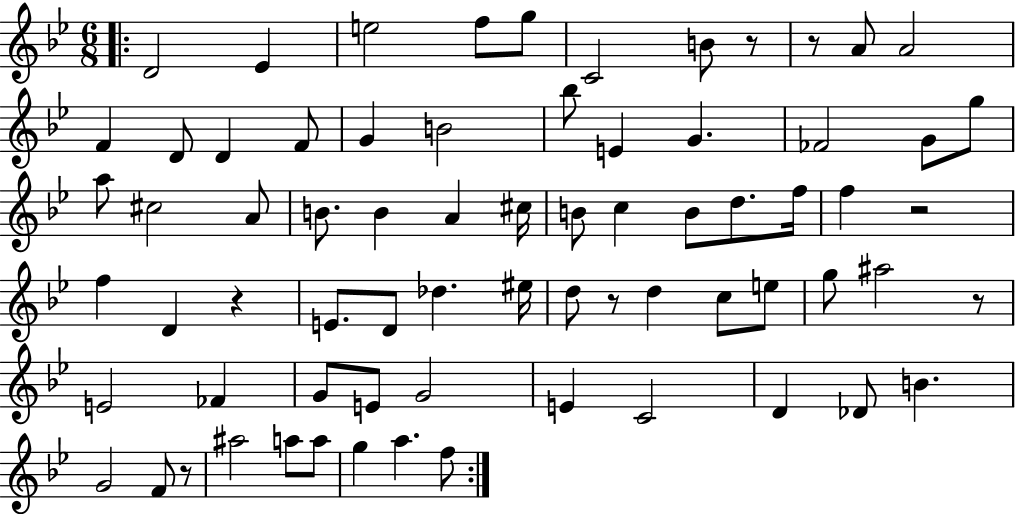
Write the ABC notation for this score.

X:1
T:
M:6/8
L:1/8
K:Bb
|: D4 E2 | =e4 f g | C4 =B z | z A A4 |
F2 D D2 F | G2 =B4 | b =E2 G3 | _F4 G g |
a ^c4 A | =B3/2 =B2 A2 ^c/2 | =B c2 =B d3/2 f/2 | f2 z4 |
f2 D2 z2 | =E3/2 D _d3 ^e/2 | d z d2 c =e | g ^a4 z |
=E4 _F2 | G =E G4 | =E2 C4 | D2 _D =B3 |
G4 F z | ^a4 =a =a | g2 a3 f :|